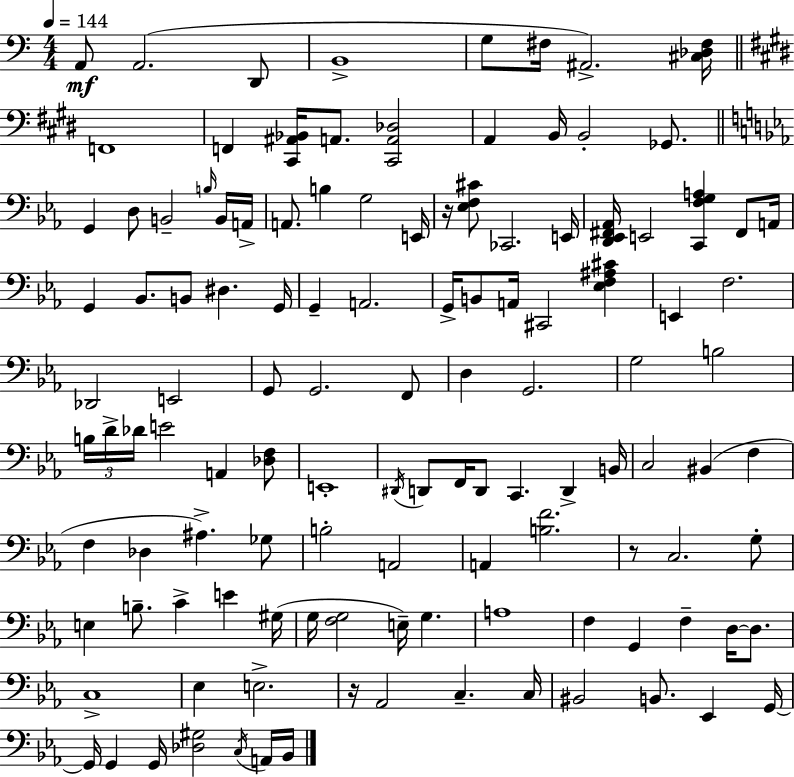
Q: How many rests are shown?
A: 3